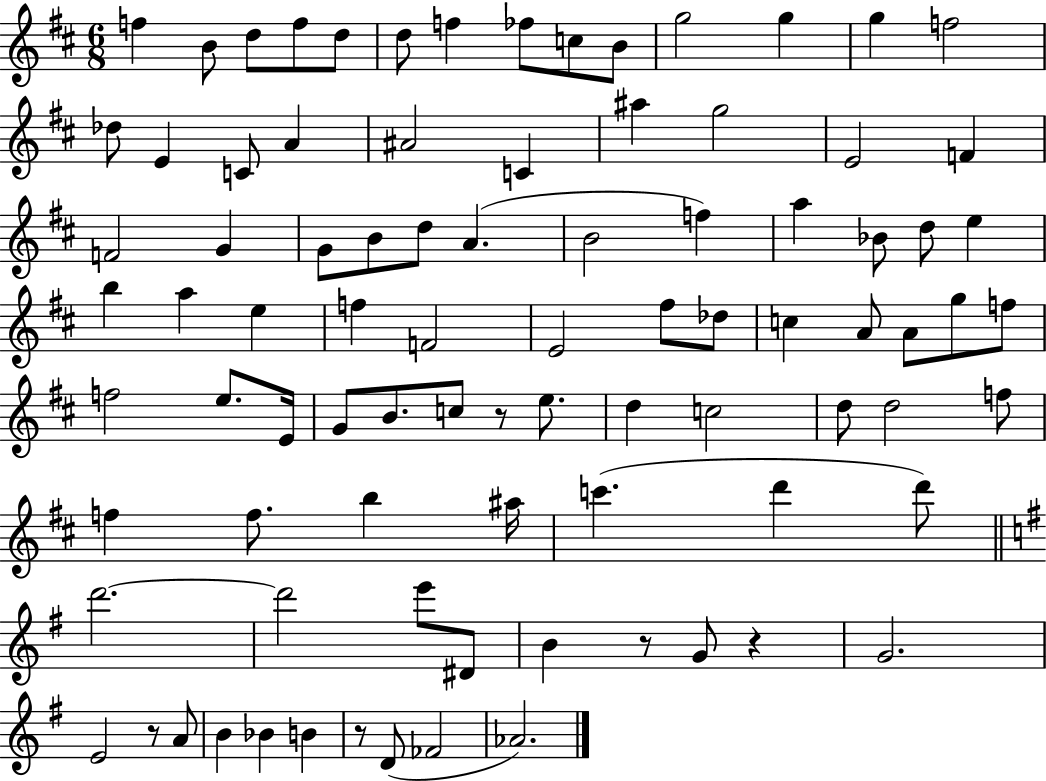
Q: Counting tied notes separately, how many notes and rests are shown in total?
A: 88